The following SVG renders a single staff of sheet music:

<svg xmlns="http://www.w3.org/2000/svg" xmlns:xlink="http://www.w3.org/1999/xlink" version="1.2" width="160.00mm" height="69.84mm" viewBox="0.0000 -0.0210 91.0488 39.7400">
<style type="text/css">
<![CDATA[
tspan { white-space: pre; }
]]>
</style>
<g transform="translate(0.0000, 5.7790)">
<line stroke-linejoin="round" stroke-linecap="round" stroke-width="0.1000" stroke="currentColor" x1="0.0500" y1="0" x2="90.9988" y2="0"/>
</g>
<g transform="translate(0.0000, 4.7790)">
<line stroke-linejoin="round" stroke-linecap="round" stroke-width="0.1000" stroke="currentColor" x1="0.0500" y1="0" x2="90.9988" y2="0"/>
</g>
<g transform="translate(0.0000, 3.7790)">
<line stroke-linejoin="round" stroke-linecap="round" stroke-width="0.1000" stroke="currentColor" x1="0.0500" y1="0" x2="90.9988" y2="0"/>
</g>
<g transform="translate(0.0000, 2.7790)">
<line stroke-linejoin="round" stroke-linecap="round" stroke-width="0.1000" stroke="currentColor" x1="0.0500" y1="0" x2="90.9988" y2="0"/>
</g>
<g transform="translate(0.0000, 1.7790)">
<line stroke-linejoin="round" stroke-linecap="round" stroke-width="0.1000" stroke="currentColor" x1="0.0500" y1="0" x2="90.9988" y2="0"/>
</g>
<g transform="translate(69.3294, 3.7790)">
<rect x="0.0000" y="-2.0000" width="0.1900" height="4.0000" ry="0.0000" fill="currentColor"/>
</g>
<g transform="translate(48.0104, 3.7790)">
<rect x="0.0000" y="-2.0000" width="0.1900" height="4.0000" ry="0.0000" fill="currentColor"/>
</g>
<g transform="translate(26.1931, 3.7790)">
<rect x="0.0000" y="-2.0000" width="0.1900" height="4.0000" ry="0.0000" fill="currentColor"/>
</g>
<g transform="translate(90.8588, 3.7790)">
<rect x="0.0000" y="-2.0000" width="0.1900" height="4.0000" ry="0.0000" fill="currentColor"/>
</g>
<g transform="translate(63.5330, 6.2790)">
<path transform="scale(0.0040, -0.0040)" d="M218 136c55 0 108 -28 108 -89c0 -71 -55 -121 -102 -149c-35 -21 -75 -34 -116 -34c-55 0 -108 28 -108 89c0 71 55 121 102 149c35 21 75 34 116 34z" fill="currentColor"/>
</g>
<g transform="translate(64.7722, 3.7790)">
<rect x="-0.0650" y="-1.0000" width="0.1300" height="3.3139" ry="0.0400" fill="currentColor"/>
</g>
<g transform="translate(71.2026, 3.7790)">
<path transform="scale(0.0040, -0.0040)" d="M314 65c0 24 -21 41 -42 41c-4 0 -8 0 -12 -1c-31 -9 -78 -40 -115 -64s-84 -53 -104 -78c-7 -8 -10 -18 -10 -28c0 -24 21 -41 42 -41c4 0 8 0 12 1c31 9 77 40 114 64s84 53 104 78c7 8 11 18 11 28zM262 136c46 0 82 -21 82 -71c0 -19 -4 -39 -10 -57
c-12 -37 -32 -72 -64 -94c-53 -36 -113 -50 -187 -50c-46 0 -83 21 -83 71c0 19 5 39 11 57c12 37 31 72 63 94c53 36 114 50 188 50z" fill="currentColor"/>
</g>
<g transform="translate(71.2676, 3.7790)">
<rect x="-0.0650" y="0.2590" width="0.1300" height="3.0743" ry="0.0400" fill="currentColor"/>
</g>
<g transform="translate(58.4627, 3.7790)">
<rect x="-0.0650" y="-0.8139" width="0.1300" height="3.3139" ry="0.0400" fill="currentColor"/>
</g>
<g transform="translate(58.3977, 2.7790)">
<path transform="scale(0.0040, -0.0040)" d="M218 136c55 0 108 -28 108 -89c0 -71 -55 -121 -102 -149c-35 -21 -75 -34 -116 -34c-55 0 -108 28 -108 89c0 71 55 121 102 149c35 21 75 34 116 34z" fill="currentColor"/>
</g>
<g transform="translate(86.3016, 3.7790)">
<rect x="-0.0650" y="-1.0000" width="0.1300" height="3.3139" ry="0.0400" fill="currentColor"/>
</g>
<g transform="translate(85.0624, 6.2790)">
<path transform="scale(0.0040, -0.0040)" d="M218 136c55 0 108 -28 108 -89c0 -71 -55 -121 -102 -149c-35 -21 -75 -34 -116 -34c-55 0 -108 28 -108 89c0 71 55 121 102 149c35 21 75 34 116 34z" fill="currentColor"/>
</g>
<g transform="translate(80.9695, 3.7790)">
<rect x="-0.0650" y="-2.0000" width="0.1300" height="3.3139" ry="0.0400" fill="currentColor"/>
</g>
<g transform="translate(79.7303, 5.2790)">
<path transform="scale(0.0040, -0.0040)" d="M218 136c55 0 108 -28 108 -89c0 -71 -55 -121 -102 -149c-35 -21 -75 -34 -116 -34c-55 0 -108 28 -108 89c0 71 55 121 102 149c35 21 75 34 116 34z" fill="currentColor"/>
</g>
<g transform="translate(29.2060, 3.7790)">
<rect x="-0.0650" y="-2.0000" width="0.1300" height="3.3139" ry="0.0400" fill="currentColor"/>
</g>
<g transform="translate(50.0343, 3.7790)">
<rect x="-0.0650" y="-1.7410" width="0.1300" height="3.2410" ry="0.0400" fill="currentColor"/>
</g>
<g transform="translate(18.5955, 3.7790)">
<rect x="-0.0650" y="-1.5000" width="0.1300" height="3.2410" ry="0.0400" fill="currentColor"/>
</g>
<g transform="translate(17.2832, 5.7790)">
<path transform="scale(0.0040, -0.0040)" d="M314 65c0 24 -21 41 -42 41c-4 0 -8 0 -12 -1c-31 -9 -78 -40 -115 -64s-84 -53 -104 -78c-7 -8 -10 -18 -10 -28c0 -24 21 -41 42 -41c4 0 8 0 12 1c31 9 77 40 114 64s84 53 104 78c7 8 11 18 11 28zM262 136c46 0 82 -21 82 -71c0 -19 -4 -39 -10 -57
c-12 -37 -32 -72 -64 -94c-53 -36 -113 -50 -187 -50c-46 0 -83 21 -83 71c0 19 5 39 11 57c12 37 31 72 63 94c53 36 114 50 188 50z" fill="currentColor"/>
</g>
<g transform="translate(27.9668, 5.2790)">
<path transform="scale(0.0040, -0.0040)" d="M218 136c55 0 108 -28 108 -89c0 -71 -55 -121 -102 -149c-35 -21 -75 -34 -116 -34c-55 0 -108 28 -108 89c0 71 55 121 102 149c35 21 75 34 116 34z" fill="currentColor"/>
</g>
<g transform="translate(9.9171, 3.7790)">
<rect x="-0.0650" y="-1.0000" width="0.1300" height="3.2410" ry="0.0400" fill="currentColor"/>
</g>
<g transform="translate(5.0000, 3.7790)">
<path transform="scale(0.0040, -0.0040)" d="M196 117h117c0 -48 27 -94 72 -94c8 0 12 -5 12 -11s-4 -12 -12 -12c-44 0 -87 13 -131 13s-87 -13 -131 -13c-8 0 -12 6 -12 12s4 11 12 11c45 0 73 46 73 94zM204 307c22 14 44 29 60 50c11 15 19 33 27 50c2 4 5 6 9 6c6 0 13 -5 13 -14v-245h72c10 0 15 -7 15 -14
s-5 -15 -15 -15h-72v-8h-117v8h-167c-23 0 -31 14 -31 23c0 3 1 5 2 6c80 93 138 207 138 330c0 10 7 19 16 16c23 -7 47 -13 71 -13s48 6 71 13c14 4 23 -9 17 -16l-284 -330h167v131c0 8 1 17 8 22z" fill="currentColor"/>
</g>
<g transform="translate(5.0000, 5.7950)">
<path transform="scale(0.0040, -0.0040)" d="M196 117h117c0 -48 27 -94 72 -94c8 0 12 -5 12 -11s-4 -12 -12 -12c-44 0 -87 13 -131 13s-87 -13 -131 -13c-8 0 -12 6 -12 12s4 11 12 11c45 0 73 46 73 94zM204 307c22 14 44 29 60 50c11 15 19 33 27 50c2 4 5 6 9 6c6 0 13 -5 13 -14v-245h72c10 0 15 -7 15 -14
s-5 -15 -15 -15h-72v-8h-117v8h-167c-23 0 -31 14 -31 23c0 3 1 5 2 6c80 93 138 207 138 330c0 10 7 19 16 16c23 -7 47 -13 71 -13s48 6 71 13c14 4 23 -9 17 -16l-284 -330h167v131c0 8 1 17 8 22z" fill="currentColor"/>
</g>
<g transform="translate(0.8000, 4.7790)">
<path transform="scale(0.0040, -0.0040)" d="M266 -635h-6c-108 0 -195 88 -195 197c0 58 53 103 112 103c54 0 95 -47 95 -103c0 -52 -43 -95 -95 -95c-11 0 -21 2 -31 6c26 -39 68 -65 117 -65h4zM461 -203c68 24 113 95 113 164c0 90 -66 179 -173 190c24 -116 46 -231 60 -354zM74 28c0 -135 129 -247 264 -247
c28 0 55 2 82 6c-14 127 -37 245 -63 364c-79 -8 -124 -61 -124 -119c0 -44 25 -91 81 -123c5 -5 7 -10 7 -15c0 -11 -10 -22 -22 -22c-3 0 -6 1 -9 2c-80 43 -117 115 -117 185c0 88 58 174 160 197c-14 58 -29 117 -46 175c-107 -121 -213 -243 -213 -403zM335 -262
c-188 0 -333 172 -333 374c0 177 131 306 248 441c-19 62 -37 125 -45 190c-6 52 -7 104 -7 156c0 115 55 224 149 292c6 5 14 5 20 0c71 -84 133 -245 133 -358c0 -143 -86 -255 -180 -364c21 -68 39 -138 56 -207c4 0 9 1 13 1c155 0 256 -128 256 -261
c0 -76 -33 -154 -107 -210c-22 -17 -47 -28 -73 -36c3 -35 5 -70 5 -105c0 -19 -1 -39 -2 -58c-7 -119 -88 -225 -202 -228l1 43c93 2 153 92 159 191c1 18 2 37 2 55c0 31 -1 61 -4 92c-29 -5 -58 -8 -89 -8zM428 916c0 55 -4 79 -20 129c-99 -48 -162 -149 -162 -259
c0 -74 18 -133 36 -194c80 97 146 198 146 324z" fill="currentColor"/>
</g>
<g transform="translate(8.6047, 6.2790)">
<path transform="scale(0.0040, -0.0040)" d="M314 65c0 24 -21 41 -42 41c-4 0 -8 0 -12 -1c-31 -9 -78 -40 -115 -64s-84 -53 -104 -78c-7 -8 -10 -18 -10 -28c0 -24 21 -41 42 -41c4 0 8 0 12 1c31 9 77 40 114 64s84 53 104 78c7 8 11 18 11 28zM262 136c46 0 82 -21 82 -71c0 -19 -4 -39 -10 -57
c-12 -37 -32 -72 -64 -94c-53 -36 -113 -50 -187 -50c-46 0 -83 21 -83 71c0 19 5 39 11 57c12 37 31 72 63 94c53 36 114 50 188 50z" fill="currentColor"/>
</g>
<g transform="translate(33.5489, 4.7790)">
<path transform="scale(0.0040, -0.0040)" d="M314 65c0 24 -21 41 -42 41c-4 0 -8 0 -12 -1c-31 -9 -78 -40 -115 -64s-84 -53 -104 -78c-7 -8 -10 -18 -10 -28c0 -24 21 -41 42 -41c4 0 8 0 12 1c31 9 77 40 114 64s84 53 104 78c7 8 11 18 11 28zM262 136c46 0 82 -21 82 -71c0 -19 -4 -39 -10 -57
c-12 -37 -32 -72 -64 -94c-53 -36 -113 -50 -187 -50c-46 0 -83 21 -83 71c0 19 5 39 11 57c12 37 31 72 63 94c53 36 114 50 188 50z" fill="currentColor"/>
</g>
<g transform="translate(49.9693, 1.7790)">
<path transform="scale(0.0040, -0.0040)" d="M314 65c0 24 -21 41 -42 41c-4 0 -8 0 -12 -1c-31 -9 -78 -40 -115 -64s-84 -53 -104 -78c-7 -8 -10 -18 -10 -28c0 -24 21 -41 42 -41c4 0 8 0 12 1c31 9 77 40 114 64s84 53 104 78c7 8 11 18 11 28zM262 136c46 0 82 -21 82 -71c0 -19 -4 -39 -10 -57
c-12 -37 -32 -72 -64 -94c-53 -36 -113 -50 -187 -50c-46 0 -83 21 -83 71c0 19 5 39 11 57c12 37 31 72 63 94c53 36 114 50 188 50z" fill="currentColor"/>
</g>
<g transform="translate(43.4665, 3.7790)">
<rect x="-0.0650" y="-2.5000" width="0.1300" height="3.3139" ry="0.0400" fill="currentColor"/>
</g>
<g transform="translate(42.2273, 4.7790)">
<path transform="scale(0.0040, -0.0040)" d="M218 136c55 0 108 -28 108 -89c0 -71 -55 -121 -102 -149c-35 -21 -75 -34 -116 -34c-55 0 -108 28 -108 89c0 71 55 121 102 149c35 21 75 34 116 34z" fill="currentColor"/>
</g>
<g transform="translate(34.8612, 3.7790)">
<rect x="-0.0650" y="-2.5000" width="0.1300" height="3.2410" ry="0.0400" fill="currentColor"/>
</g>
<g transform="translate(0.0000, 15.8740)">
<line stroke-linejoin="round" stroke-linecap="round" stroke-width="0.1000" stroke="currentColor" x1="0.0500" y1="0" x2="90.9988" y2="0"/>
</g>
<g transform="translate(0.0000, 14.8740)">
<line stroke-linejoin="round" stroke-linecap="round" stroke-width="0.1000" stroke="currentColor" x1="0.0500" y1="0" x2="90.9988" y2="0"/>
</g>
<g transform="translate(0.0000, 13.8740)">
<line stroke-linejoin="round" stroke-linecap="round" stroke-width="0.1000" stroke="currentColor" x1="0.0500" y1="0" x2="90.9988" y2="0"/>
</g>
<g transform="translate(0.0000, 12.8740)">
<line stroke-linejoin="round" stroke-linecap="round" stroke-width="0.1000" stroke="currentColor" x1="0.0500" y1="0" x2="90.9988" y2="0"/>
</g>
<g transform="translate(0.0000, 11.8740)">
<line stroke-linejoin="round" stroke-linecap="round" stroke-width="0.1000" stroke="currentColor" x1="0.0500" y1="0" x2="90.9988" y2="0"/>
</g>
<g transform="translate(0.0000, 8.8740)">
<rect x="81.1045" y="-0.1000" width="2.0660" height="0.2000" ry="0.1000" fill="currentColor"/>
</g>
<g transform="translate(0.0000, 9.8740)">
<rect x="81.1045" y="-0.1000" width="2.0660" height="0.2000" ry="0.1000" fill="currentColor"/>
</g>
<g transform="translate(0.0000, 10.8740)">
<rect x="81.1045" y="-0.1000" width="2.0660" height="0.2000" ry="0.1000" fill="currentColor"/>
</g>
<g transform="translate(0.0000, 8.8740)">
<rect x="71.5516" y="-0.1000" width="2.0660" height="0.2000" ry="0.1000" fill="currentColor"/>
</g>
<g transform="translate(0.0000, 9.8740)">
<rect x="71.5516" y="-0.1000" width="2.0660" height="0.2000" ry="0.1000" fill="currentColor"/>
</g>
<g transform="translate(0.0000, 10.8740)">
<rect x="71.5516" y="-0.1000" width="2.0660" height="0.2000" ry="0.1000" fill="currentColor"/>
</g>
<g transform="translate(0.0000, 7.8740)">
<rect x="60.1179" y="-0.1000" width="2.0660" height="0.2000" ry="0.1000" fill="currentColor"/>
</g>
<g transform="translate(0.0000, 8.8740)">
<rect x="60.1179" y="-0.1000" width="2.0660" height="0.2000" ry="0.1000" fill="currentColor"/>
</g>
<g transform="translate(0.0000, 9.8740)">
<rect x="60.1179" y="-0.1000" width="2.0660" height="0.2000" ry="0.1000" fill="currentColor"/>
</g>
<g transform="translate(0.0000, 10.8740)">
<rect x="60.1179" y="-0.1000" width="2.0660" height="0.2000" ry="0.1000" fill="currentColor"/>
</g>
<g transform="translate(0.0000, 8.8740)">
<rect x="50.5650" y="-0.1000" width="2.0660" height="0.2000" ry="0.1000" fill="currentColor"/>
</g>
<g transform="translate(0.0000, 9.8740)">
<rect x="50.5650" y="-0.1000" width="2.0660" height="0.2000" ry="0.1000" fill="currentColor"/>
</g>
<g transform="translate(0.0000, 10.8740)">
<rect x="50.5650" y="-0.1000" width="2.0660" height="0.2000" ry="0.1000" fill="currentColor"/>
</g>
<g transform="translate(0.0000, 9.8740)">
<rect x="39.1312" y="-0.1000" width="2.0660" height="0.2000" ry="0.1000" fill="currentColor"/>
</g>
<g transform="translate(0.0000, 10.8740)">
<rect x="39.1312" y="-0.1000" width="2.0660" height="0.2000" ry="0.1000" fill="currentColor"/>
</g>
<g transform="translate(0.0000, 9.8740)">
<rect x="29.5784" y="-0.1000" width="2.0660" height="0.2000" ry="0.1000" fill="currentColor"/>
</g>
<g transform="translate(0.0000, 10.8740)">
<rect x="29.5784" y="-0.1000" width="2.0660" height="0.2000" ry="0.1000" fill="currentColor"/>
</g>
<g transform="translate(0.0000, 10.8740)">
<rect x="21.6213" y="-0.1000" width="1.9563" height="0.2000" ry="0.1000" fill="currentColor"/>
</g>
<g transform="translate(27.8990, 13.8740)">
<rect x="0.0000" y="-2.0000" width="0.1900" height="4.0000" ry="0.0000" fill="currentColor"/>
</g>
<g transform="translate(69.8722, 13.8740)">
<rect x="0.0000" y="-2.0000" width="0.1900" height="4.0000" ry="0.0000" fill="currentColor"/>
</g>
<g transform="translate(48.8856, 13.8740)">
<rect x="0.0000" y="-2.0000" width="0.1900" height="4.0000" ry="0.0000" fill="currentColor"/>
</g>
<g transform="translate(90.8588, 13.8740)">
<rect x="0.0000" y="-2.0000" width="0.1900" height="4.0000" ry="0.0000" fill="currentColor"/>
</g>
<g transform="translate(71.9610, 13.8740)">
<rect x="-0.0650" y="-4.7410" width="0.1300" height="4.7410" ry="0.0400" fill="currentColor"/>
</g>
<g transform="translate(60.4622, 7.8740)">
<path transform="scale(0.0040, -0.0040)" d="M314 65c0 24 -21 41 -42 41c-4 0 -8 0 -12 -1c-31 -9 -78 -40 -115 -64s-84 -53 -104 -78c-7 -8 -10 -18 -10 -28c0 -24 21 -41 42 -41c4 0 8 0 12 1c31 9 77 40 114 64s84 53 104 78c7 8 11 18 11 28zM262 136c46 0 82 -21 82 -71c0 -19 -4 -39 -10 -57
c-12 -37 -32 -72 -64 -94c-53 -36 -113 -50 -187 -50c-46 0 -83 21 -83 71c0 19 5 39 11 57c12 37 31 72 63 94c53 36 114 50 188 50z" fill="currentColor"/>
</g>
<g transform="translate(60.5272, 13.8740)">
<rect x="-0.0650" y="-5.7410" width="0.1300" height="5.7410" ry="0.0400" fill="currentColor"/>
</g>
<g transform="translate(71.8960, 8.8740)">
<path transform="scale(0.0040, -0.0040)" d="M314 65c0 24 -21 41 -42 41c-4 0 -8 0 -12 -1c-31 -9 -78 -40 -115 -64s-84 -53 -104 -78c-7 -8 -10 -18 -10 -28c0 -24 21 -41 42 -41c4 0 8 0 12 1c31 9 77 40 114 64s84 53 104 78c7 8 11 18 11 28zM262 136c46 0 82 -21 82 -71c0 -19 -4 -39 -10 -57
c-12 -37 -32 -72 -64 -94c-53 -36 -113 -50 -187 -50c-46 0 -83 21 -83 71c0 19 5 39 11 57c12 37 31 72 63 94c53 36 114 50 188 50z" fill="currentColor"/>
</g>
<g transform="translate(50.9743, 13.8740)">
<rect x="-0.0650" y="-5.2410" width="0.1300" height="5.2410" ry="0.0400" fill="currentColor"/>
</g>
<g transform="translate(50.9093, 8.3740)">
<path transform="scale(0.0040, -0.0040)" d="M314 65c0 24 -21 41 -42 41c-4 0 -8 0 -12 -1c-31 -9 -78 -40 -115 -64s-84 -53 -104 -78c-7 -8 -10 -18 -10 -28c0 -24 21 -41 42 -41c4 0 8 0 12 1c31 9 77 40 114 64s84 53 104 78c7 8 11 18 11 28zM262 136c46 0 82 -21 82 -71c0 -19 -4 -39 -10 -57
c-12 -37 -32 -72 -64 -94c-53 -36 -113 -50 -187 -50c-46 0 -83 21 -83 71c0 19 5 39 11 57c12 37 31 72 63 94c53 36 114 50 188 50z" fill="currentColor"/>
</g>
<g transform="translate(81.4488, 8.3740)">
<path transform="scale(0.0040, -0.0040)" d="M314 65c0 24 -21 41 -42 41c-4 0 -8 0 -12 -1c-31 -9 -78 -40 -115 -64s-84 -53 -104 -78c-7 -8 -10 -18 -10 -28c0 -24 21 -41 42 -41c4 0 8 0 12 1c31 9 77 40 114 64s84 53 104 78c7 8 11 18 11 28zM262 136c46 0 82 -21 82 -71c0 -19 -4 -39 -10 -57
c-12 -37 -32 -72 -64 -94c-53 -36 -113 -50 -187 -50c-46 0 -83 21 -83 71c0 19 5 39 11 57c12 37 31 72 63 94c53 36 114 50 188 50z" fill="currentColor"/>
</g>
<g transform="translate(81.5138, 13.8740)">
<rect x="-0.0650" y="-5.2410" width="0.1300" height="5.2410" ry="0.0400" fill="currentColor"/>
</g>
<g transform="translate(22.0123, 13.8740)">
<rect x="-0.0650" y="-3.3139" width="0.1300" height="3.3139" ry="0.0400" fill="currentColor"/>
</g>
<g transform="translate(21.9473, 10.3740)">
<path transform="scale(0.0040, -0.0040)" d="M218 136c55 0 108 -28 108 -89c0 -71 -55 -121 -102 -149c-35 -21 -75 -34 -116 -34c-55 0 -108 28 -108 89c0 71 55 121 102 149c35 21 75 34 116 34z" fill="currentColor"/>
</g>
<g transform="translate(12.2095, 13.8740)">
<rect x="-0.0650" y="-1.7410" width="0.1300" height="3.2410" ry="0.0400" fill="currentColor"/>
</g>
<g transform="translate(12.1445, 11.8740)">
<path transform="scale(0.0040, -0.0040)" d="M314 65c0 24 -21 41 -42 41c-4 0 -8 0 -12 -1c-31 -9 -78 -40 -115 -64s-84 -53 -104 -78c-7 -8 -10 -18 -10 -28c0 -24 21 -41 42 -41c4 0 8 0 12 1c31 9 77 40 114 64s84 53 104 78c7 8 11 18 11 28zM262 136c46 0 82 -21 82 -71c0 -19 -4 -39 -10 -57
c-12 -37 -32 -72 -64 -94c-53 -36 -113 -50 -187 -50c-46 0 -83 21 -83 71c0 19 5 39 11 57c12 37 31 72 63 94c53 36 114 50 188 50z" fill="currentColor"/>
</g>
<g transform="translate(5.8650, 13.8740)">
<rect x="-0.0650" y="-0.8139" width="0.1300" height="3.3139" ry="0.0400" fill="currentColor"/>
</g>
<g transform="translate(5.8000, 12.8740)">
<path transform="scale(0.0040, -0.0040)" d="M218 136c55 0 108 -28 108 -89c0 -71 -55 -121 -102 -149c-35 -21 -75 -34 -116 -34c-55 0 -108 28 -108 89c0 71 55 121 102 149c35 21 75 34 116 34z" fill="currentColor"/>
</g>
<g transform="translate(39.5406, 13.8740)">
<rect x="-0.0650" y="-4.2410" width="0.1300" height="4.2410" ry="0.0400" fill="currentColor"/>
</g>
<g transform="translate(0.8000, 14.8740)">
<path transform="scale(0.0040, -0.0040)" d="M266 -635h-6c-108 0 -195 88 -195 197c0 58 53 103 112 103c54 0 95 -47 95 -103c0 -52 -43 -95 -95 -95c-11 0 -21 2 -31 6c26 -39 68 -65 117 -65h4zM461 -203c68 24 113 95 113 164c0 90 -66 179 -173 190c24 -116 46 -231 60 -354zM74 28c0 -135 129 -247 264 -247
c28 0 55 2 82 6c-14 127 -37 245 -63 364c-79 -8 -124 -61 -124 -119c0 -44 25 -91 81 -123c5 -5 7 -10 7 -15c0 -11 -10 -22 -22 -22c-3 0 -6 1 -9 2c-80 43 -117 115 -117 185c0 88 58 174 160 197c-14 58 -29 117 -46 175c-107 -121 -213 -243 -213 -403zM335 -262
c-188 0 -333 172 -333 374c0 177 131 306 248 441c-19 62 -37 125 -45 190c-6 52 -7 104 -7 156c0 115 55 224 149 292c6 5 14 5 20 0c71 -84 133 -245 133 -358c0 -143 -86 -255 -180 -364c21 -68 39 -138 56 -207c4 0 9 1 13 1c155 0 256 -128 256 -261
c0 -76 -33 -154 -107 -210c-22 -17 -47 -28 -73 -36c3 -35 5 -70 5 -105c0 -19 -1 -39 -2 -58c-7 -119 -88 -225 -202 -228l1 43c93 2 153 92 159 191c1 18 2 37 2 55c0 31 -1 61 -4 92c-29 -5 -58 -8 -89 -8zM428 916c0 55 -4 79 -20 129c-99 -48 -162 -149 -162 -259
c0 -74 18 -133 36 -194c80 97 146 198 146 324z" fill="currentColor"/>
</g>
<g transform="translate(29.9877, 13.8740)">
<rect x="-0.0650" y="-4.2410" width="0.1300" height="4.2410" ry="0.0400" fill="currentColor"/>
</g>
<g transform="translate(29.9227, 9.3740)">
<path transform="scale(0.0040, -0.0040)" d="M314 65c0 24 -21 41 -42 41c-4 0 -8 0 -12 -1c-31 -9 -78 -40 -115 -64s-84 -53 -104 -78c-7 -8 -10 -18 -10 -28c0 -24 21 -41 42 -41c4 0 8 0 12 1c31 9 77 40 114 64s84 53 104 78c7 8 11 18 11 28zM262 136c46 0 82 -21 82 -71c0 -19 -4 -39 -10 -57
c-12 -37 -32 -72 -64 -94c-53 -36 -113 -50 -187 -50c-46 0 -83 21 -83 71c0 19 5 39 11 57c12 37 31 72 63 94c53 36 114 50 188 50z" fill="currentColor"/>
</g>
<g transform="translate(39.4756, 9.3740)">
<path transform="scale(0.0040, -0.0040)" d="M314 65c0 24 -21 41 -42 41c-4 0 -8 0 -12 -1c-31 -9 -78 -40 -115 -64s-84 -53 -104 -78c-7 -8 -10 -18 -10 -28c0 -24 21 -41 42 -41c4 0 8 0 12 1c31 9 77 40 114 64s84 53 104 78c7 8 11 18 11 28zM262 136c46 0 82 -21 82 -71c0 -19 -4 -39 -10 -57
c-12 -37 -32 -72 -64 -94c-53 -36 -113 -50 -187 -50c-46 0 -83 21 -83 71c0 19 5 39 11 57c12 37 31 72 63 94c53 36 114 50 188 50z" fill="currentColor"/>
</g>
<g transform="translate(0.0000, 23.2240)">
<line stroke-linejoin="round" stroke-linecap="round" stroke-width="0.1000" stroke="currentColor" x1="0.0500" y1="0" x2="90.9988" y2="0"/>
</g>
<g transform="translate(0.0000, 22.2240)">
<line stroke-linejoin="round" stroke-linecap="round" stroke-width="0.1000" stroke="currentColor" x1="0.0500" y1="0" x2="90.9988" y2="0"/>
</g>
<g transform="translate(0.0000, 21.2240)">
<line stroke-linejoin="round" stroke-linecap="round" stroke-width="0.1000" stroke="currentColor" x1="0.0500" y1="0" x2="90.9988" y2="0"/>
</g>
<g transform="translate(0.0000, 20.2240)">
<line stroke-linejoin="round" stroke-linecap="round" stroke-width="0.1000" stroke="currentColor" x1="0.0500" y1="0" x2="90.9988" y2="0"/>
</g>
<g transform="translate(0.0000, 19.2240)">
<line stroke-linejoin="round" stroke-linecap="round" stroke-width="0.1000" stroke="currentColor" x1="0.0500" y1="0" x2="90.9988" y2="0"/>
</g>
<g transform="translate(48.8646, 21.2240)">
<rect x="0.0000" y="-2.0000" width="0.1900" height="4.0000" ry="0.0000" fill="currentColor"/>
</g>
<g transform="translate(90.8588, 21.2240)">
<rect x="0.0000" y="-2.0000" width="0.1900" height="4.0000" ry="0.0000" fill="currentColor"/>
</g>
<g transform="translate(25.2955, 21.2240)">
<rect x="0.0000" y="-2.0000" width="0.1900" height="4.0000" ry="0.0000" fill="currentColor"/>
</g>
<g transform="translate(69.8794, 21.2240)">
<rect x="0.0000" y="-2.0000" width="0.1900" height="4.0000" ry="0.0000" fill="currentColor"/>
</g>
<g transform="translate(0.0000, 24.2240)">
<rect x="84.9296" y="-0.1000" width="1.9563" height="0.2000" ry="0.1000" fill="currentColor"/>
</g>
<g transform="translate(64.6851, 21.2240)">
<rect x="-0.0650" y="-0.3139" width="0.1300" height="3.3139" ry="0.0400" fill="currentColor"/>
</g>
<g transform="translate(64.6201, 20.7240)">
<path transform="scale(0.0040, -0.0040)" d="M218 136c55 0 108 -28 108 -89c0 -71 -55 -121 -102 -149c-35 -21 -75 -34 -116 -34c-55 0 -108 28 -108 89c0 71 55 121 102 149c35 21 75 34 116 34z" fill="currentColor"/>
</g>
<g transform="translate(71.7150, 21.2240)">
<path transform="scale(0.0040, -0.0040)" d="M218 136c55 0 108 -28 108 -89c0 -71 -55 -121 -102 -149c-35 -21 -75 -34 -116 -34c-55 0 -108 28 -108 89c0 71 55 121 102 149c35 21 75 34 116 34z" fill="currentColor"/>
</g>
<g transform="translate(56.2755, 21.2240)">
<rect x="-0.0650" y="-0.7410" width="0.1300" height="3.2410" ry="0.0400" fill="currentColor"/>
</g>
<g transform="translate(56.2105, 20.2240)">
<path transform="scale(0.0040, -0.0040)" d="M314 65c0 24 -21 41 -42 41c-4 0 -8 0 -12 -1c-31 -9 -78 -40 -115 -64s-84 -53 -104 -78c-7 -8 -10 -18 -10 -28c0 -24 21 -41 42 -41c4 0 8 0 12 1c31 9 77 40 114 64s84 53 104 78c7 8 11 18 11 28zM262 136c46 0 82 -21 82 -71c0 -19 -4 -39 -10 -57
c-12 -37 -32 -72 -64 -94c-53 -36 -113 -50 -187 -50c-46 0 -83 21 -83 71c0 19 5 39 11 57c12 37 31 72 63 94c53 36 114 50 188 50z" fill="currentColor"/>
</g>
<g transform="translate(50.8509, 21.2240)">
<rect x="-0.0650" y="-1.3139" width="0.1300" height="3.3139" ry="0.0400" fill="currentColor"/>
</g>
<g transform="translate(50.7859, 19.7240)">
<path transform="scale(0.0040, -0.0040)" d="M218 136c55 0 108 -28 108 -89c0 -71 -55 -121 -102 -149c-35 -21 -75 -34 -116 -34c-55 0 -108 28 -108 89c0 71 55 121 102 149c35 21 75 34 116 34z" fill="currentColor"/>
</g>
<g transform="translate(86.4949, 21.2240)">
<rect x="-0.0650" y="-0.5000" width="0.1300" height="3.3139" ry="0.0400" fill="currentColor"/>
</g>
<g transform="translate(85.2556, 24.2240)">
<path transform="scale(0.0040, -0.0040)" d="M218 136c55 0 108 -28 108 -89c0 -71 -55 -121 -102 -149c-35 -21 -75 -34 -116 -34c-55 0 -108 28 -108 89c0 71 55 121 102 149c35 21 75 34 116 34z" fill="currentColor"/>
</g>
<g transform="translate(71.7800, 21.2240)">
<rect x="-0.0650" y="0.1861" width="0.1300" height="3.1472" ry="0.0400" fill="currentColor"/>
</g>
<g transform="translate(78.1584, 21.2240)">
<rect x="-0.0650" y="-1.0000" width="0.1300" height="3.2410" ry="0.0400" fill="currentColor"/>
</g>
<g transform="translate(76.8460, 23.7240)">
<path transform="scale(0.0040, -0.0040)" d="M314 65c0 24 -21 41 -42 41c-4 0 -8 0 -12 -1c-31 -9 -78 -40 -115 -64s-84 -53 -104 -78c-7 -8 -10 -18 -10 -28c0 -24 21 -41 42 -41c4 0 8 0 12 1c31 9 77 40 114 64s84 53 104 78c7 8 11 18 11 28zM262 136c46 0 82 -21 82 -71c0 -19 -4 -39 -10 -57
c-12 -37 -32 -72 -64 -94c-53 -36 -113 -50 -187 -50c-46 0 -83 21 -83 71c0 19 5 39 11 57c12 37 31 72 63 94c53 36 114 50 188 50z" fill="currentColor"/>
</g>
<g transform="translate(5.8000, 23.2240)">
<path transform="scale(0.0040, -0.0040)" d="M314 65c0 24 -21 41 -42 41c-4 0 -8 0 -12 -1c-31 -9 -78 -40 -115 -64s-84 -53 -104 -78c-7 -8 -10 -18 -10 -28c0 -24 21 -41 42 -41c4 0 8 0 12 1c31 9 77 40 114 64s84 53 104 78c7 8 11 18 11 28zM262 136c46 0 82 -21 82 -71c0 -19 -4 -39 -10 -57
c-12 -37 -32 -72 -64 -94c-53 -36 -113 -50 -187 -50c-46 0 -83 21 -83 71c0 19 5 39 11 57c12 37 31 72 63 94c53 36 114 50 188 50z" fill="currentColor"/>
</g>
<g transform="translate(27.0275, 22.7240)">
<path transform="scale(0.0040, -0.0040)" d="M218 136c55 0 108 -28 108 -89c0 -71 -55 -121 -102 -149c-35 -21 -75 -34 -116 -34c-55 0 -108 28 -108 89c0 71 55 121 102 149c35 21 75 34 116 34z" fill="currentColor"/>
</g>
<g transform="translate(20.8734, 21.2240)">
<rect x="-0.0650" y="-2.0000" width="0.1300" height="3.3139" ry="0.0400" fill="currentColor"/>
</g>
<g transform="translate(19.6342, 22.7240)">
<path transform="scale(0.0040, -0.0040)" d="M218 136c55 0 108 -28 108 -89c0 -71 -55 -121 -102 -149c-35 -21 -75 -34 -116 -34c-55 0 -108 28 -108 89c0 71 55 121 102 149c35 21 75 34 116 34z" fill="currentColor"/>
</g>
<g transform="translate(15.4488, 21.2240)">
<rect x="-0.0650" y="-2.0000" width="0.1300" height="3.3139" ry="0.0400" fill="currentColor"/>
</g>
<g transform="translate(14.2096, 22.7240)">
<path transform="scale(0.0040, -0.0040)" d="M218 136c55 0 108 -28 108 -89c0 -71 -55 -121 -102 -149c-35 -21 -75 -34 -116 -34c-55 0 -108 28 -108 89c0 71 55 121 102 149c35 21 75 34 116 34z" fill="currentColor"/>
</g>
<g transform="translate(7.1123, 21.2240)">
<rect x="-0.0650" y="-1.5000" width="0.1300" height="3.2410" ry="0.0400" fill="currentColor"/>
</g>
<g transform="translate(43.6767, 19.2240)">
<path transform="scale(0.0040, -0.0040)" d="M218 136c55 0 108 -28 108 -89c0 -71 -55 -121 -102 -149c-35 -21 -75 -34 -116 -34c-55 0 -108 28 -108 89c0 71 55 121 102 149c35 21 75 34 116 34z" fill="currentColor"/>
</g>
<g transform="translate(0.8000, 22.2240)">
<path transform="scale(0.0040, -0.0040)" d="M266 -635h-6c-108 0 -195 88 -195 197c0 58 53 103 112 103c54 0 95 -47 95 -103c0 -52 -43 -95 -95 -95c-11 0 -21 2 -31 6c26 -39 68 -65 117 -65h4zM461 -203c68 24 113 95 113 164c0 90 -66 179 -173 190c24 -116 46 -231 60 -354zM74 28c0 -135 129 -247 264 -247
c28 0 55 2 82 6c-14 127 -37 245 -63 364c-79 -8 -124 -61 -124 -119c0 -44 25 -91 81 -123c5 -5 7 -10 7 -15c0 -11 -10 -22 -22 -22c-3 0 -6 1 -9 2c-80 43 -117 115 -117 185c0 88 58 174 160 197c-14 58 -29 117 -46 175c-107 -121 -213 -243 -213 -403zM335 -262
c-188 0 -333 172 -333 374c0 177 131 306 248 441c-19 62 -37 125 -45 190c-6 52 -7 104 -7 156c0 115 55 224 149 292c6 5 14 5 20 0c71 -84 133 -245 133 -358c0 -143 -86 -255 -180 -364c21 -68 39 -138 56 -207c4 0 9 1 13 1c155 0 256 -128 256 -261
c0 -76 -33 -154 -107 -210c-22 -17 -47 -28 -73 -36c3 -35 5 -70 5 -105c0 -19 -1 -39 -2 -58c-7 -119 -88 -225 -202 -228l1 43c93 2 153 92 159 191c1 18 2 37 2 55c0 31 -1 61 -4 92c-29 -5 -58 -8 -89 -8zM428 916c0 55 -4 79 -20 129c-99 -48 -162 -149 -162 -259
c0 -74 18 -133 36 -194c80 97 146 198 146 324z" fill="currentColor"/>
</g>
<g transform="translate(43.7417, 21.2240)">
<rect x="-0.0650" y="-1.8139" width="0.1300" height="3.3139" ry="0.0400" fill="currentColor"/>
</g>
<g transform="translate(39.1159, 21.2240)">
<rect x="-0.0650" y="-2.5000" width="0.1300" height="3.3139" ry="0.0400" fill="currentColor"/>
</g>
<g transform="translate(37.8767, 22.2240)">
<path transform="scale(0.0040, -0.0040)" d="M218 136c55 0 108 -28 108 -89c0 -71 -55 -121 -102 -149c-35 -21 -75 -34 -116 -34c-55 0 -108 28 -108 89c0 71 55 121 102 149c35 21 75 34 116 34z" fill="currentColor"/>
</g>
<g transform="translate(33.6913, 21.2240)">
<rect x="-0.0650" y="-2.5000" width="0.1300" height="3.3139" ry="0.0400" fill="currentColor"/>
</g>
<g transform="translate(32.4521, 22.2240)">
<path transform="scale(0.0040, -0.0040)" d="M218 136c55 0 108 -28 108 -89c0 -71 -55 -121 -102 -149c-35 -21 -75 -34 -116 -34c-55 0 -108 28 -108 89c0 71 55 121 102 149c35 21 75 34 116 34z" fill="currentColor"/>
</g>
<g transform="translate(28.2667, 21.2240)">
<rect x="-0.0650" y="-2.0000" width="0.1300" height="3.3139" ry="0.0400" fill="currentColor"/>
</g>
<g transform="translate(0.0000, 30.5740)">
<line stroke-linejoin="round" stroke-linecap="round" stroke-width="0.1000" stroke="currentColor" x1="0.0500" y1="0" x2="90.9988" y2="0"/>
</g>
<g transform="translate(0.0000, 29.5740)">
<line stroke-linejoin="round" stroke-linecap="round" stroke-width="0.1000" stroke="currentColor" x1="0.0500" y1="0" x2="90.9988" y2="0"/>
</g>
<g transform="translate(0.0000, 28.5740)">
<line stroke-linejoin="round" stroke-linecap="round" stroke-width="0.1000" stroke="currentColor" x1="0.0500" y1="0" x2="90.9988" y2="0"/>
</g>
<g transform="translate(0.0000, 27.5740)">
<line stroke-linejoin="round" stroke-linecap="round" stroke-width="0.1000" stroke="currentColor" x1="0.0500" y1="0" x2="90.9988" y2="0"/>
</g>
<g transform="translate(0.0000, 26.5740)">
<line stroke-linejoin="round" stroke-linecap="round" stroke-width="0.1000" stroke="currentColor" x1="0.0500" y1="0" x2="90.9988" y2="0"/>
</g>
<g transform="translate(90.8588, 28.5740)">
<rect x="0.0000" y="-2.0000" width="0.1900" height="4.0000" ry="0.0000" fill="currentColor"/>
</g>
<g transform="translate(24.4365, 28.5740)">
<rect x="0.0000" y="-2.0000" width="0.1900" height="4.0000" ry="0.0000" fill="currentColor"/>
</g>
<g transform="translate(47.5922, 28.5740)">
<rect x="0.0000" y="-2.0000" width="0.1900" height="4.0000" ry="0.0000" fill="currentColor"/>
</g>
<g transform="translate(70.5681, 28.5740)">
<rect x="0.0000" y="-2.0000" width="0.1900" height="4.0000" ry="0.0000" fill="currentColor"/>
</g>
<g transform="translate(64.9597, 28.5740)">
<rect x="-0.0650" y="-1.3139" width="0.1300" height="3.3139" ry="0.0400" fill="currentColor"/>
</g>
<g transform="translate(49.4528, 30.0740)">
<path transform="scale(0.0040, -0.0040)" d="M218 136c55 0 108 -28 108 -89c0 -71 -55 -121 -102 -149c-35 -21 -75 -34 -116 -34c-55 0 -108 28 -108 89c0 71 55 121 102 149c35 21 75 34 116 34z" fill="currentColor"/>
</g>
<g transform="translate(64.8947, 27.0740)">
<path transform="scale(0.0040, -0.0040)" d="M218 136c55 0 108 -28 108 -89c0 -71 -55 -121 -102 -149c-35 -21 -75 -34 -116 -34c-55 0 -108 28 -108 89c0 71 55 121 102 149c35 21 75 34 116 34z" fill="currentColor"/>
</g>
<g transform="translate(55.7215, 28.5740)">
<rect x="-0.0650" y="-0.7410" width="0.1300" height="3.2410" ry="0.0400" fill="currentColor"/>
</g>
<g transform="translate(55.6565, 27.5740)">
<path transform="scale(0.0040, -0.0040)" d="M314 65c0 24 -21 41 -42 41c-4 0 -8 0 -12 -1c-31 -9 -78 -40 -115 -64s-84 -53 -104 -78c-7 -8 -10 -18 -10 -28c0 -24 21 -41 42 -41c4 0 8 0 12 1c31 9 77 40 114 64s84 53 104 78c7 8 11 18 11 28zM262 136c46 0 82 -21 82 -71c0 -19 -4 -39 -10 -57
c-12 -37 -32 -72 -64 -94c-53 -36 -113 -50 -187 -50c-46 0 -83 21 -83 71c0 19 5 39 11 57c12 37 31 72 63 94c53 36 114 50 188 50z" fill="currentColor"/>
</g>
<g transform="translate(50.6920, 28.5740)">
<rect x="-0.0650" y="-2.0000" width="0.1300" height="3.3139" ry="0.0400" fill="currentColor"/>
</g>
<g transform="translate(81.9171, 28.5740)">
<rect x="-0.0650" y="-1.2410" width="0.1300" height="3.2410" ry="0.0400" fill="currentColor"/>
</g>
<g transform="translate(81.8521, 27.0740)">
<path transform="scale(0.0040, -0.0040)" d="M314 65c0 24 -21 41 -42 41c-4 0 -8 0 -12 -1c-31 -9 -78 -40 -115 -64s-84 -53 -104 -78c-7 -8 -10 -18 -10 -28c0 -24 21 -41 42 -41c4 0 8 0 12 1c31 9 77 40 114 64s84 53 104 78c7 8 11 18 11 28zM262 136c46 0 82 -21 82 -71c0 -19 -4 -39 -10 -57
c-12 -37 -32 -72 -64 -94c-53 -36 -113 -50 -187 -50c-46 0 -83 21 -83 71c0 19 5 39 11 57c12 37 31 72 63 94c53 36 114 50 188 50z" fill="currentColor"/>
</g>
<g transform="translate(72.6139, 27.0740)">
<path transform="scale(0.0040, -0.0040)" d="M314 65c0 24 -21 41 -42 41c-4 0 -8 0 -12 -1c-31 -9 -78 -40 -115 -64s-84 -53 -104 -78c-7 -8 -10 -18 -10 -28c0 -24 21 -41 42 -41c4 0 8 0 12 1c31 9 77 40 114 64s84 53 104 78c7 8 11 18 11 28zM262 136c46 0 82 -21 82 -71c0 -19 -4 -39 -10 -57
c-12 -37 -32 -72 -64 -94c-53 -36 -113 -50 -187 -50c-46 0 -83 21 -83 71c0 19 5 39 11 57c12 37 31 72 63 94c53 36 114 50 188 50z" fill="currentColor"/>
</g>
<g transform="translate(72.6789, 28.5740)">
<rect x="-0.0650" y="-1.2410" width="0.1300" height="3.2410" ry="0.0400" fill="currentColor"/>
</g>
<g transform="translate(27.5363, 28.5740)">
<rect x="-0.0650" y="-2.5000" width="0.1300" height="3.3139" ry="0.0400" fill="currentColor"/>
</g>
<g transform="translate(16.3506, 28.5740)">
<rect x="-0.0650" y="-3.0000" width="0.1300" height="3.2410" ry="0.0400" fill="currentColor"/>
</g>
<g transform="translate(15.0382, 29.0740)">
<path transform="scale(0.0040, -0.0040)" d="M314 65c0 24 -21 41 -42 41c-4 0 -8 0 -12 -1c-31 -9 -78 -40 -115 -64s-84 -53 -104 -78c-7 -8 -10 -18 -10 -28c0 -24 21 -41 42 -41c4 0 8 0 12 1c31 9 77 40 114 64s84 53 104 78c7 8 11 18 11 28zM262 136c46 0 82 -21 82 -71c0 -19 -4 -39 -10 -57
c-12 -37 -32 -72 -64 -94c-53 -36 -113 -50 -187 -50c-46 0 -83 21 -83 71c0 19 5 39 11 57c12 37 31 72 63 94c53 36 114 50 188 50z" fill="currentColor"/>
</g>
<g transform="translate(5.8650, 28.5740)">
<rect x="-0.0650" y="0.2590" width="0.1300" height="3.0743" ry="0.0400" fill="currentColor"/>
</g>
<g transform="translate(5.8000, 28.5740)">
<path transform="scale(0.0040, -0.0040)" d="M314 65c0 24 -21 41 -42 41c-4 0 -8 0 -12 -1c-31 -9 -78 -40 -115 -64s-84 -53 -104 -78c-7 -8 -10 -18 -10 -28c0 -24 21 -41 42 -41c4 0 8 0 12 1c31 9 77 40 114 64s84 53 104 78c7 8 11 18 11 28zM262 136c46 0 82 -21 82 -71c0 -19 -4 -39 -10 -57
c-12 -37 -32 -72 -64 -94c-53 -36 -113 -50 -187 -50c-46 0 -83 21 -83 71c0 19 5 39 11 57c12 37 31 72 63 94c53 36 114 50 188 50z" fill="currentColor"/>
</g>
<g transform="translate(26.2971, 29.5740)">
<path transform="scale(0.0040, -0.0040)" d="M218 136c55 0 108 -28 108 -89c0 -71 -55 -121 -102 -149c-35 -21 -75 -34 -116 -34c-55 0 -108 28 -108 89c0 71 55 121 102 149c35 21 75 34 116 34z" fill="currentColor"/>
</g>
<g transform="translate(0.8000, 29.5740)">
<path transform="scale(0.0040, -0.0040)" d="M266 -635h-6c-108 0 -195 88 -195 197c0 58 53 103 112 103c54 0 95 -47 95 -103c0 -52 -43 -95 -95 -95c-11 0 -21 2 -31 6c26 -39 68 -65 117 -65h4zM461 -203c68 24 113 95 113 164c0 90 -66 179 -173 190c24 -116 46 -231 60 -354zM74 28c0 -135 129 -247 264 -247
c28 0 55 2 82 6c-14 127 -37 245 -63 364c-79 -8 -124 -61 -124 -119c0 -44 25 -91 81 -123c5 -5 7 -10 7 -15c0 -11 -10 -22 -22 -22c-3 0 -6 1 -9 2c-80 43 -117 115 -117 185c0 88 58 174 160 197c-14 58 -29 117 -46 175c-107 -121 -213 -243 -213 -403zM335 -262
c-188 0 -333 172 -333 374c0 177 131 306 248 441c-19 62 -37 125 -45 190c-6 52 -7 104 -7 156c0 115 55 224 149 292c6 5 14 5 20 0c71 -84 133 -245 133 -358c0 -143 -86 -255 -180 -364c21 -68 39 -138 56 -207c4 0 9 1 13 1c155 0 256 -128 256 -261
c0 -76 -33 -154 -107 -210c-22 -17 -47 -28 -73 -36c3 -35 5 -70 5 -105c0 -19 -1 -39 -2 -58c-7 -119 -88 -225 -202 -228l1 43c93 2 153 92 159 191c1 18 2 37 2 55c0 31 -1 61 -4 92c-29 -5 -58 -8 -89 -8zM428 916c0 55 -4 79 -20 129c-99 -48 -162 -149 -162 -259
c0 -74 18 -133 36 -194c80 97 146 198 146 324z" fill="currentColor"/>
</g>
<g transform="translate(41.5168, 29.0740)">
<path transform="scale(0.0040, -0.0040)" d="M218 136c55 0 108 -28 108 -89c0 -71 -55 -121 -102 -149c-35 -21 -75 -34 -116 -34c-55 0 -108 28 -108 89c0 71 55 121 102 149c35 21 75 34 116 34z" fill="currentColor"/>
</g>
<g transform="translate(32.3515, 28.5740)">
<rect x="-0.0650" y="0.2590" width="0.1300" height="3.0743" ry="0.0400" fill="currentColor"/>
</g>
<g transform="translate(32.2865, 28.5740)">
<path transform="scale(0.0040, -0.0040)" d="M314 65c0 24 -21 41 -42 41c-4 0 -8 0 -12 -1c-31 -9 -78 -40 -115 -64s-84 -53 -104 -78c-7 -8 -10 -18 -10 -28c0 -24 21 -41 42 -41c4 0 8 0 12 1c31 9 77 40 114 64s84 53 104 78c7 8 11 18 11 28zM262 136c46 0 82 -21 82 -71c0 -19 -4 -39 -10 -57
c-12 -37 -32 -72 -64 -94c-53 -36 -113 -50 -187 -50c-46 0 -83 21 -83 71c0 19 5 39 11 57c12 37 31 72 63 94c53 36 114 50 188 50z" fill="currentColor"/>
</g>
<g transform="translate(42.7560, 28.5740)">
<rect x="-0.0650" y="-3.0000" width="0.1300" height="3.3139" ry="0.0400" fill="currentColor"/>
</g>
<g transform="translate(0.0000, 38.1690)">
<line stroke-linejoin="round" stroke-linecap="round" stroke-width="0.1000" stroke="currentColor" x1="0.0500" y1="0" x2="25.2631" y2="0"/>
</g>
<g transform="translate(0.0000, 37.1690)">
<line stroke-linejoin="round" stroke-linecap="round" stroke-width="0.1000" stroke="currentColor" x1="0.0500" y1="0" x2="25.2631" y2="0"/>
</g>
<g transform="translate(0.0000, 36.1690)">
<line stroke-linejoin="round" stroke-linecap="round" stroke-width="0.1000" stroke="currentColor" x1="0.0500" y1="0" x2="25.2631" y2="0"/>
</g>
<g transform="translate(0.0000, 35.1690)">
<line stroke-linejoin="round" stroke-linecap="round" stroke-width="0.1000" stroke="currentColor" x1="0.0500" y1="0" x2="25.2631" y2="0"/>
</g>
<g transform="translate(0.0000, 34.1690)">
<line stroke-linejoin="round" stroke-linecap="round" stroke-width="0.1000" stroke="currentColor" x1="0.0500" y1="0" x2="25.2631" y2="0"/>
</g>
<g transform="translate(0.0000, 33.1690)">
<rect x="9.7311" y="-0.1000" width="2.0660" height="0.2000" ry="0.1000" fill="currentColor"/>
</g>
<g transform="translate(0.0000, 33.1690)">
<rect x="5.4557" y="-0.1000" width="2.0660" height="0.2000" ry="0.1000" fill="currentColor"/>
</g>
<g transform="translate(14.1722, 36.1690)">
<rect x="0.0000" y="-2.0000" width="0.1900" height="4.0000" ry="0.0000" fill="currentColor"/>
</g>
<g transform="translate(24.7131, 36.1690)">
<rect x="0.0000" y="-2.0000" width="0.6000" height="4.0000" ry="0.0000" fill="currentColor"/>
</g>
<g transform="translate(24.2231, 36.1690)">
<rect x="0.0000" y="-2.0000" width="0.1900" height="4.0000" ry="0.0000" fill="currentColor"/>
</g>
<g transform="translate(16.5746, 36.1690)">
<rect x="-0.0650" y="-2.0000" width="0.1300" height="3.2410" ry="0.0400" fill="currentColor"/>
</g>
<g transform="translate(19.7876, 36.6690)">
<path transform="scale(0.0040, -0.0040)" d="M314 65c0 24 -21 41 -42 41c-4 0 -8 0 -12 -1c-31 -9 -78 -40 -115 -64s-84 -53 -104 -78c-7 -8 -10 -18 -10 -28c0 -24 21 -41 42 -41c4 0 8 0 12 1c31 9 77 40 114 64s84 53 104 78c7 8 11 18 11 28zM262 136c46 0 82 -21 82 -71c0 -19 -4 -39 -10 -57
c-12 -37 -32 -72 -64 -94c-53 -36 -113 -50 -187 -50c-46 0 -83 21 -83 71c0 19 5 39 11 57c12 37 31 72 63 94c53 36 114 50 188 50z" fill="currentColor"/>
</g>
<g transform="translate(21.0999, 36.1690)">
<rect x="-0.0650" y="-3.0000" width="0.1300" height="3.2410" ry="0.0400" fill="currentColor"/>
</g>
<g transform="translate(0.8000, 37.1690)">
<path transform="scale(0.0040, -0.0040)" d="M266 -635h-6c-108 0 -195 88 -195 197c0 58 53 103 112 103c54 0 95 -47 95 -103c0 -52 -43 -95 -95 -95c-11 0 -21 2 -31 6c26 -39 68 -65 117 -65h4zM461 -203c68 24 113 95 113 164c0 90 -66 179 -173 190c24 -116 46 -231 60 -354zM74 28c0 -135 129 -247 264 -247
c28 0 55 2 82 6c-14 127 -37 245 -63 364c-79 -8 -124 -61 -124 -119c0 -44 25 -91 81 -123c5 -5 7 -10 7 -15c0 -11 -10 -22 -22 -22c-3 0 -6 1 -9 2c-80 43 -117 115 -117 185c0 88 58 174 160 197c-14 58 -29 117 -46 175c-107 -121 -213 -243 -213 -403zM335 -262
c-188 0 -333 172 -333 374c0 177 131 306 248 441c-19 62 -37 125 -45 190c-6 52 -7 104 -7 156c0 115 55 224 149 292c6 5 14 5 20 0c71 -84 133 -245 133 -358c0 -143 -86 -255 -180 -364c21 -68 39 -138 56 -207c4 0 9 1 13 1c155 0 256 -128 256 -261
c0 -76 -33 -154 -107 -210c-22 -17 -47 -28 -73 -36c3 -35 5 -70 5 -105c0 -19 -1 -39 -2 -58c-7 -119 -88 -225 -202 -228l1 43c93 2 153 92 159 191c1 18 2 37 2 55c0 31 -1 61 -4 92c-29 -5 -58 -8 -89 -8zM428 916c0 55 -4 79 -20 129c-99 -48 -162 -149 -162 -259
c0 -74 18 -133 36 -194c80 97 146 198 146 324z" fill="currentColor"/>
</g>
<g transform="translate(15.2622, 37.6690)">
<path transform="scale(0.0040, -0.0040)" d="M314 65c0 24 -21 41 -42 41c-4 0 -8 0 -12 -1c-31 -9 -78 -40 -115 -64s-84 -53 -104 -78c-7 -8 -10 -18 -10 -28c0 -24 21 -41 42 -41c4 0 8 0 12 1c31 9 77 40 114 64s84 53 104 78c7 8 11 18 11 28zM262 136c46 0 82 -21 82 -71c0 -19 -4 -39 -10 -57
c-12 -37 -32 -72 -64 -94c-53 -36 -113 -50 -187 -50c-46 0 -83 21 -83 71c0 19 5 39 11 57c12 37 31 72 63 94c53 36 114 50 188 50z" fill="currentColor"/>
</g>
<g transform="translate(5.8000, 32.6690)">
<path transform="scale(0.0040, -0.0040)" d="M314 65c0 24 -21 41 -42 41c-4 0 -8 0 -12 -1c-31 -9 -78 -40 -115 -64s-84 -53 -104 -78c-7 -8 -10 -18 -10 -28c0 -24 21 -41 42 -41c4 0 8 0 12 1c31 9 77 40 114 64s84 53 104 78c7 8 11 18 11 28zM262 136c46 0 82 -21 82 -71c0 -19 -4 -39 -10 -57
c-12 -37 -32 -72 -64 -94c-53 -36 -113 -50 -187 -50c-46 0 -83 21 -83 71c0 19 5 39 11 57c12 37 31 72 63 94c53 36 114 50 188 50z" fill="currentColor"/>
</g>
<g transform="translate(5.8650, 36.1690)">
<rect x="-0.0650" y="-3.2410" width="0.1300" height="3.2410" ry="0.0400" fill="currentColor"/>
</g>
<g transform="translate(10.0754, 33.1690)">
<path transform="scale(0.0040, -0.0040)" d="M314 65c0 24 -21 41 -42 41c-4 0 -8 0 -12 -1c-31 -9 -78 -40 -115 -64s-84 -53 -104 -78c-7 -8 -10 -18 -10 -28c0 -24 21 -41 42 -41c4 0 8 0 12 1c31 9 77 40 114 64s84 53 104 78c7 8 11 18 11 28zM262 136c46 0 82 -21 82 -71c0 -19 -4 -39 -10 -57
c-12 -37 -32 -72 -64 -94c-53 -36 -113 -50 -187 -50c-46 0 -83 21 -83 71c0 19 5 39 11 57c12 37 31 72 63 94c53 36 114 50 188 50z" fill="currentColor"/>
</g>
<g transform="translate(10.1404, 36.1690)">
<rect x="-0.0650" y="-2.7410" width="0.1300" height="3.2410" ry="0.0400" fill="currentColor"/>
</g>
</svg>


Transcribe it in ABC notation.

X:1
T:
M:4/4
L:1/8
K:C
D4 E4 | F2 G4 G2 | f4 d2 D2 | B4 F2 D2 |
d2 f4 b2 | d'4 d'4 | f'4 g'4 | e'4 f'4 |
E4 F2 F2 | F2 G2 G2 f2 | e2 d4 c2 | B2 D4 C2 |
B4 A4 | G2 B4 A2 | F2 d4 e2 | e4 e4 |
b4 a4 | F4 A4 |]